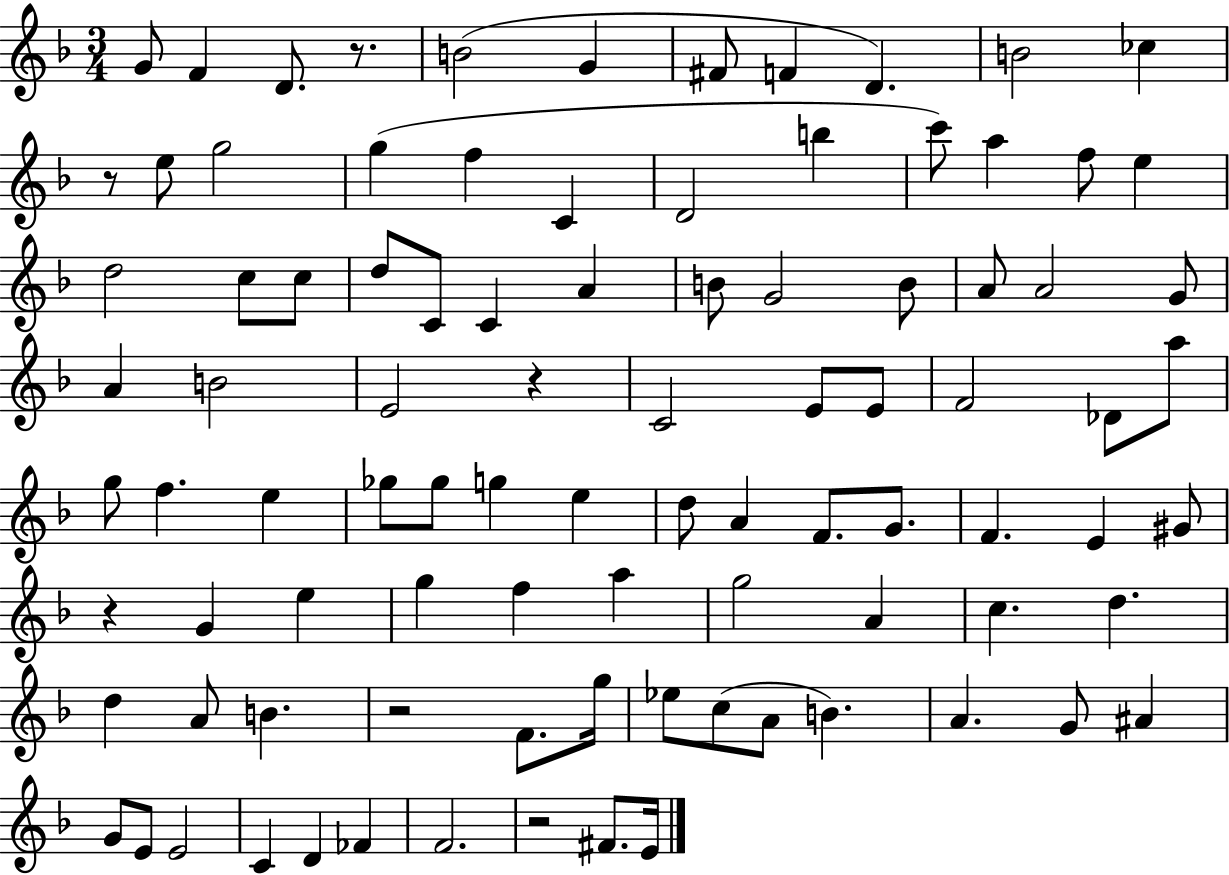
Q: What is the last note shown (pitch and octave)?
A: E4